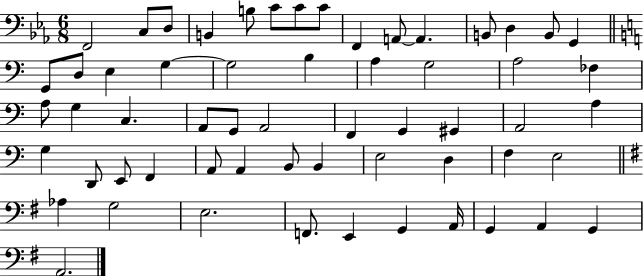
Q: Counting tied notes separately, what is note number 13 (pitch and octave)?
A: D3